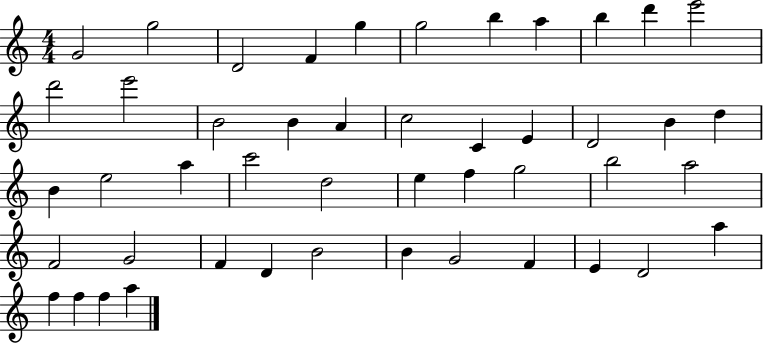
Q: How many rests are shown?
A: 0